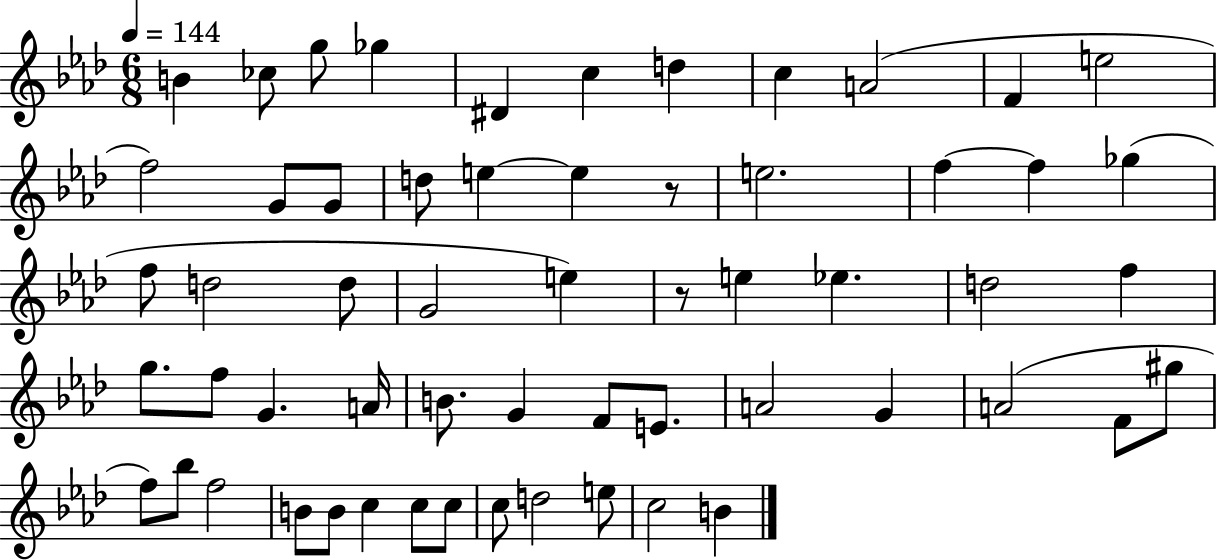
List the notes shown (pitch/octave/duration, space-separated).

B4/q Cb5/e G5/e Gb5/q D#4/q C5/q D5/q C5/q A4/h F4/q E5/h F5/h G4/e G4/e D5/e E5/q E5/q R/e E5/h. F5/q F5/q Gb5/q F5/e D5/h D5/e G4/h E5/q R/e E5/q Eb5/q. D5/h F5/q G5/e. F5/e G4/q. A4/s B4/e. G4/q F4/e E4/e. A4/h G4/q A4/h F4/e G#5/e F5/e Bb5/e F5/h B4/e B4/e C5/q C5/e C5/e C5/e D5/h E5/e C5/h B4/q